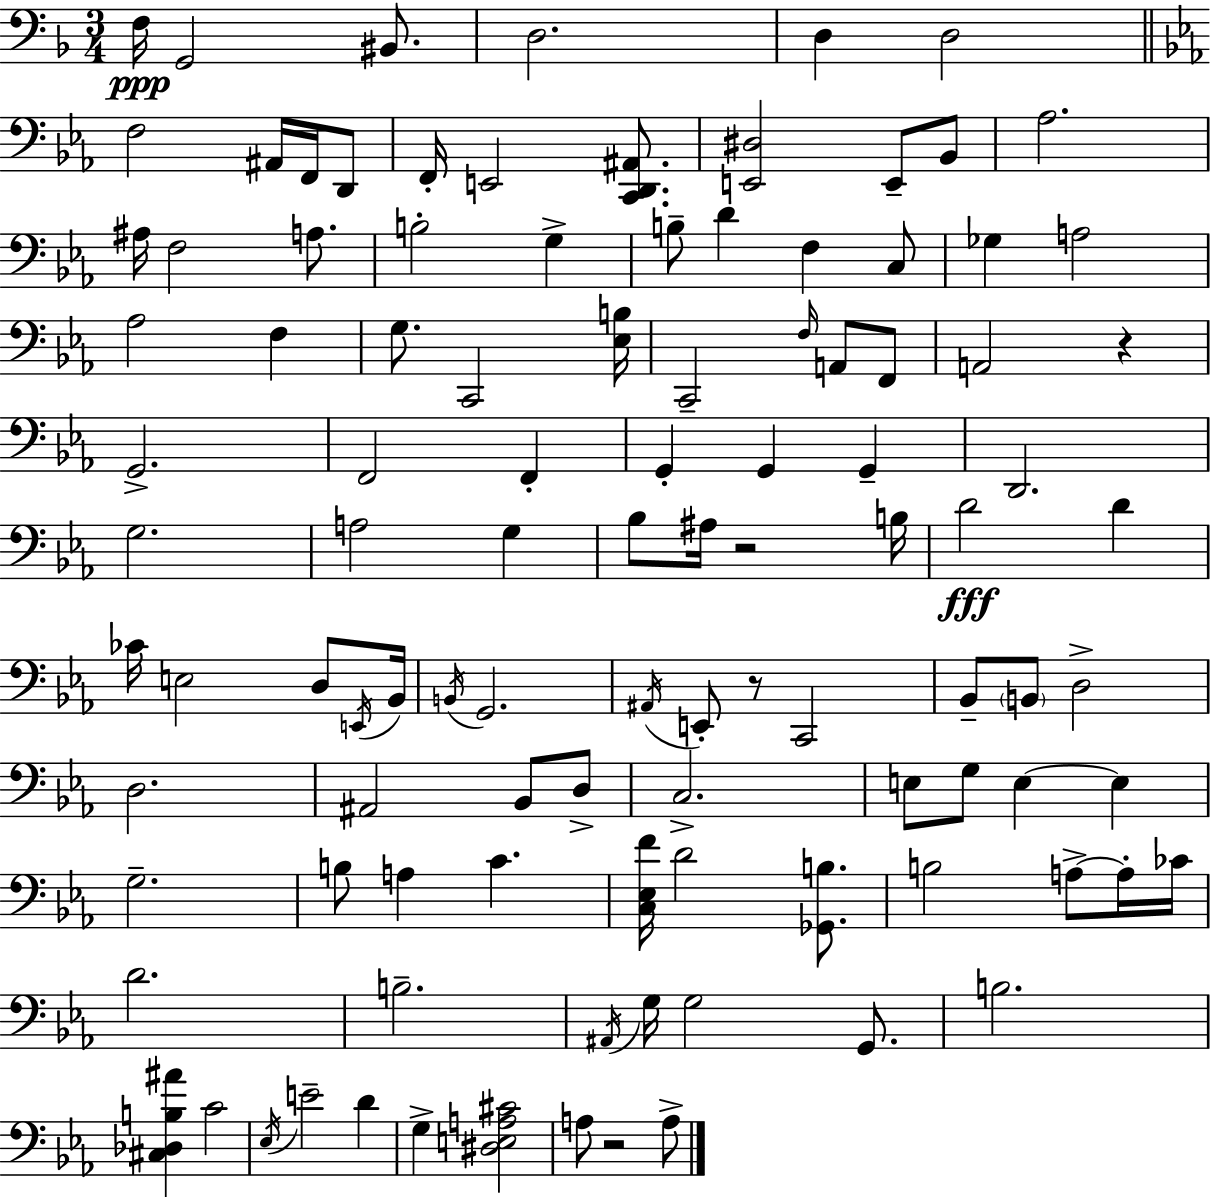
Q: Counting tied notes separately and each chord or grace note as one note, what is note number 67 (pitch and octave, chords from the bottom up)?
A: D3